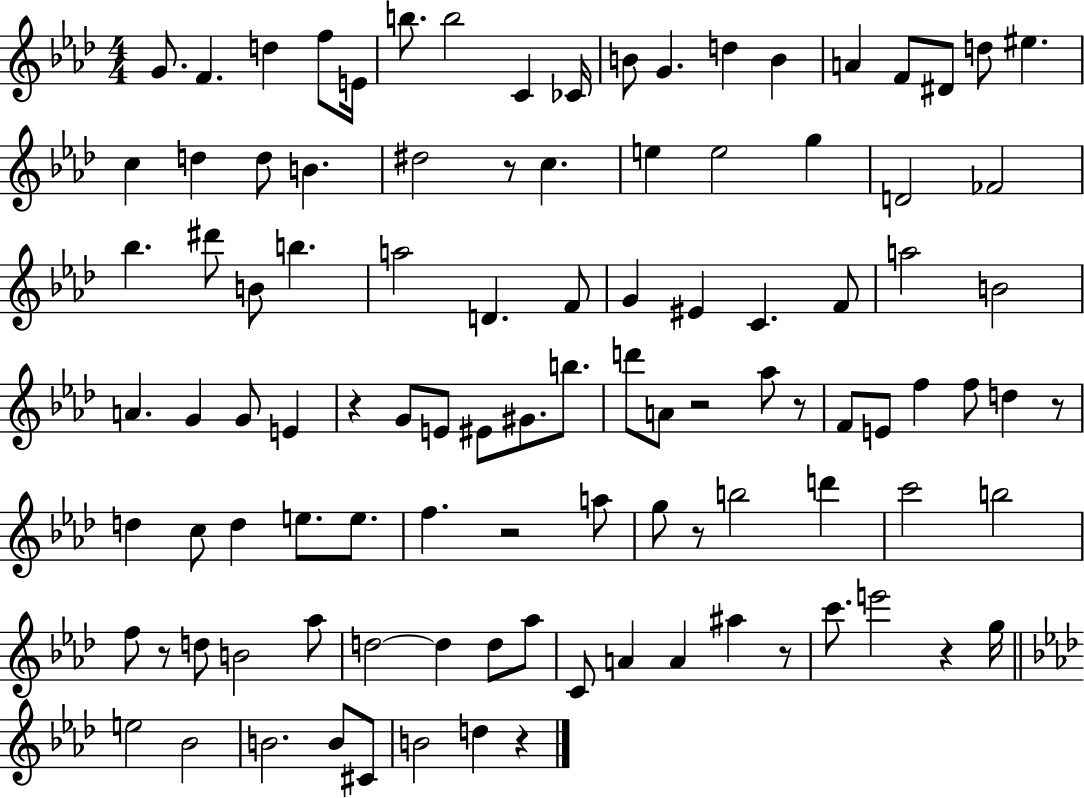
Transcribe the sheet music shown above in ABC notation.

X:1
T:
M:4/4
L:1/8
K:Ab
G3/2 F3 =d2 f =E/2 | =b3/2 =b4 C2 _C/2 | =B G3 =d2 =B2 | =A2 F ^D =d ^e3 |
c2 =d2 =d =B3 | ^d4 z c3 | =e2 =e4 g2 | =D4 _F4 |
b3 ^d' =B =b3 | =a4 =D3 F | G2 ^E2 C3 F | =a4 =B4 |
=A3 G2 G =E2 | z2 G =E ^E ^G3/2 =b3/2 | =d' =A z4 _a z | F =E f2 f =d2 z |
=d2 c =d2 =e3/2 =e3/2 | f3 z4 =a | g z =b4 =d'2 | c'4 =b4 |
f z =d =B4 a | =d4- =d2 =d a | C =A2 =A2 ^a2 z | c'3/2 =e'4 z2 g/2 ||
K:Fm
=e4 B4 | =B6 =B ^C | =B4 =d2 z2 |]